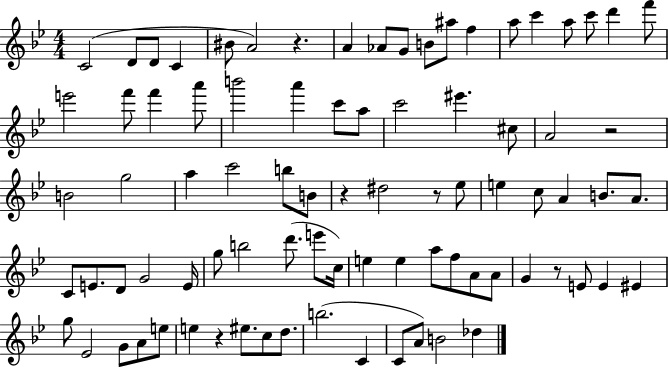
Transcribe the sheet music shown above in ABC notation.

X:1
T:
M:4/4
L:1/8
K:Bb
(C4 D D C2 | ^B A4) z3 | A2 _A G =B ^a f2 | a c'2 a c' d'2 f' |
=e'4 f' f'2 a' | =b'4 a'2 c' a | c'4 ^e'3 ^c | A4 z4 |
=B4 g4 | a2 c'4 =b =B | z2 ^d4 z e | =e2 c A2 =B3/2 A3/2 |
C =E3/2 D G4 =E/2 | g =b4 (d'3/2 =e' c/2) | =e2 =e2 a f A A | G2 z =E =E2 ^E2 |
g E4 G A =e | =e2 z2 ^e3/2 c d3/2 | (=b6 C2 | C A) =B4 _d2 |]